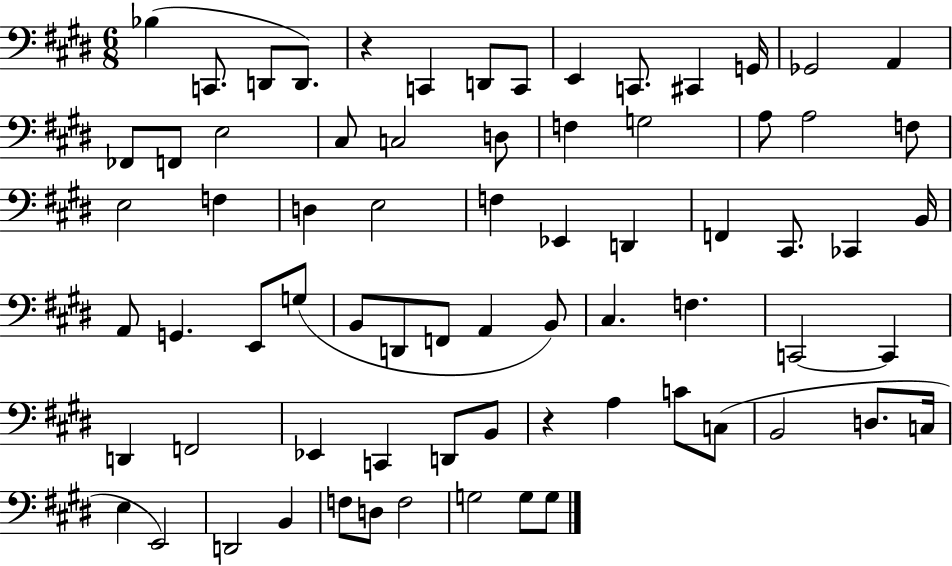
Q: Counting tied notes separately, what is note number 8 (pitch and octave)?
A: E2